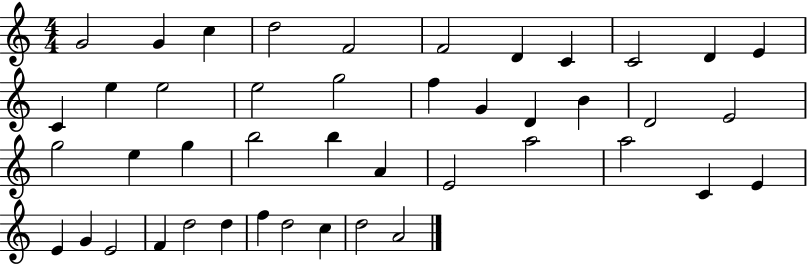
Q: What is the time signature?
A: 4/4